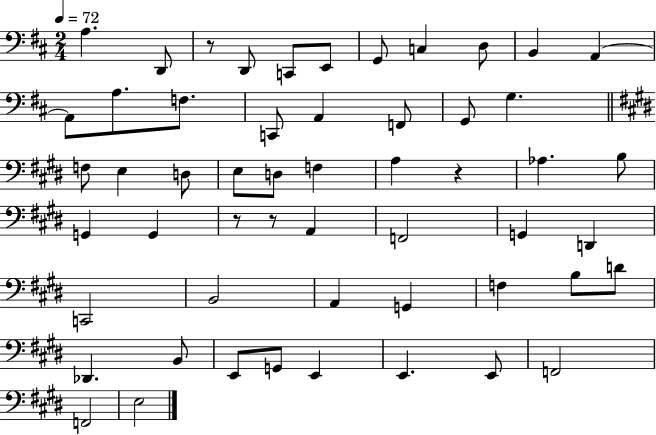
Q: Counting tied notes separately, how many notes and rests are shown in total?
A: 54